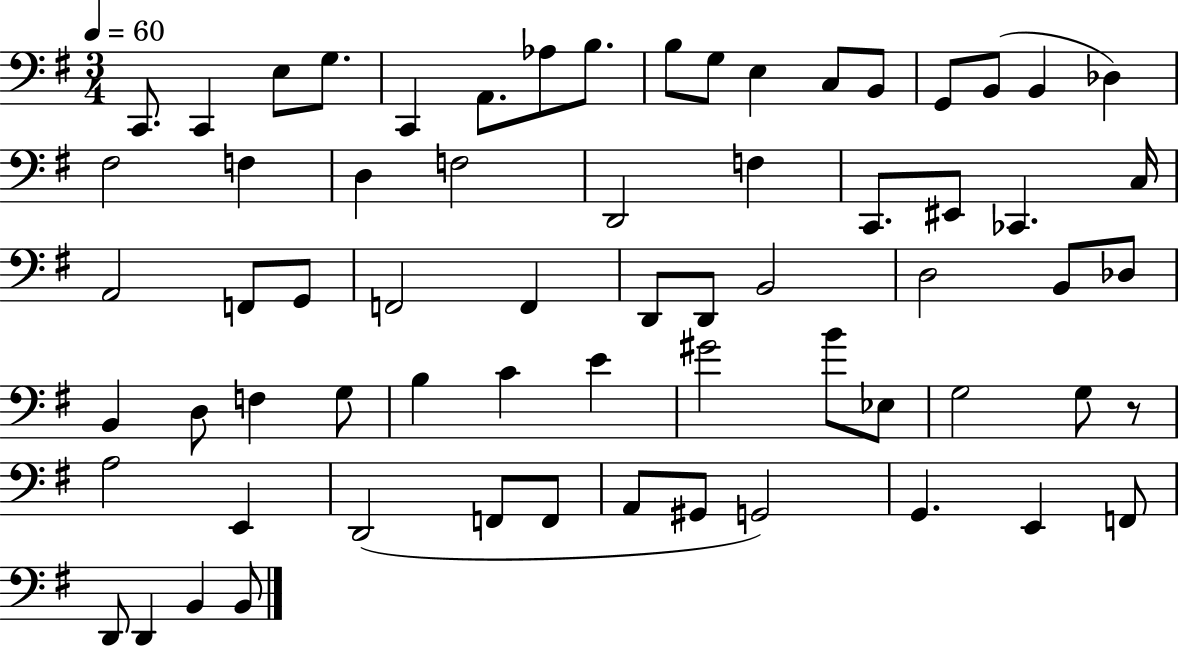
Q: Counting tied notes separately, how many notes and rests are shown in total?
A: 66